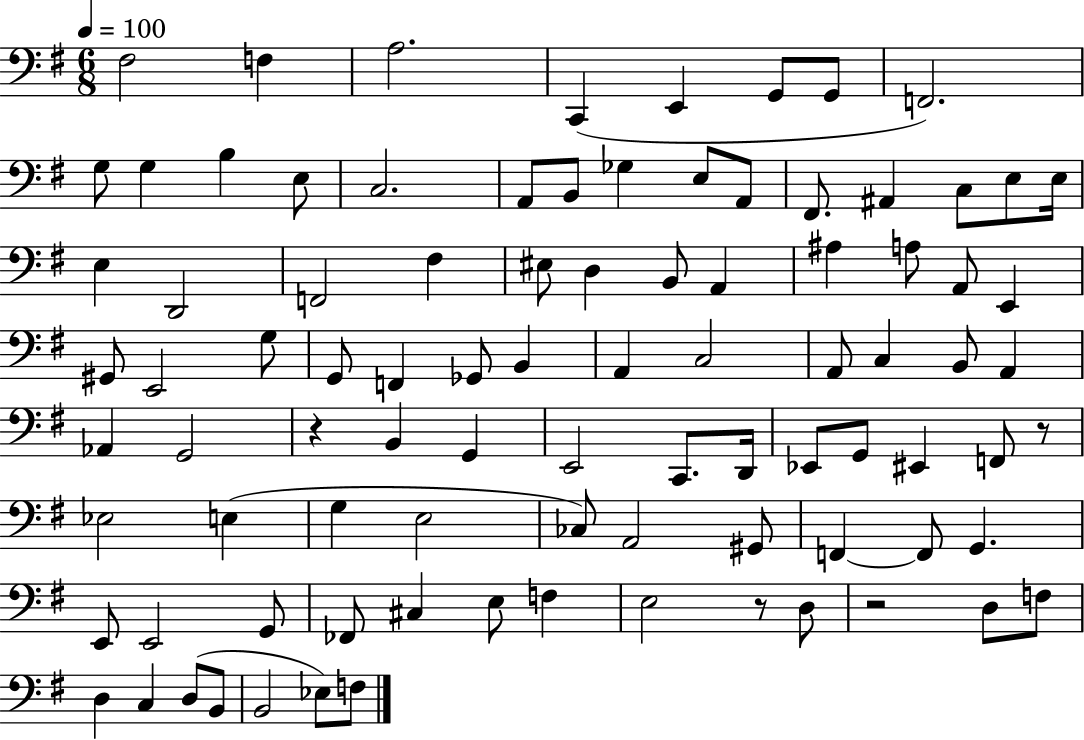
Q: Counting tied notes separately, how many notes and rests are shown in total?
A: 91